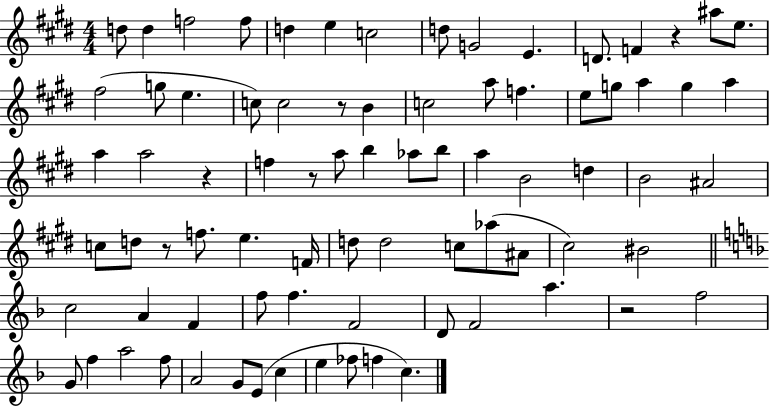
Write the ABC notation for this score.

X:1
T:
M:4/4
L:1/8
K:E
=d =d2 =f4 =f | =d2 e2 =c4 | =d =G4 E3 | =D3/2 =F2 z2 ^a e3/2 |
(f4 =g e3 | =c) =c4 z B2 | =c4 a =f3 | e =g a2 =g2 a2 |
a2 a4 z2 | =f2 z a b2 _a b | a2 B4 =d2 | B4 ^A4 |
=c =d z =f3/2 e3 =F/2 | =d =d4 =c (_a ^A | c4) ^B4 ||
K:Dm
c4 A2 F2 | f f3 F4 | D F4 a3 | z4 f4 |
G f2 a4 f | A4 G (E c2 | e2 _f =f2 c3) |]